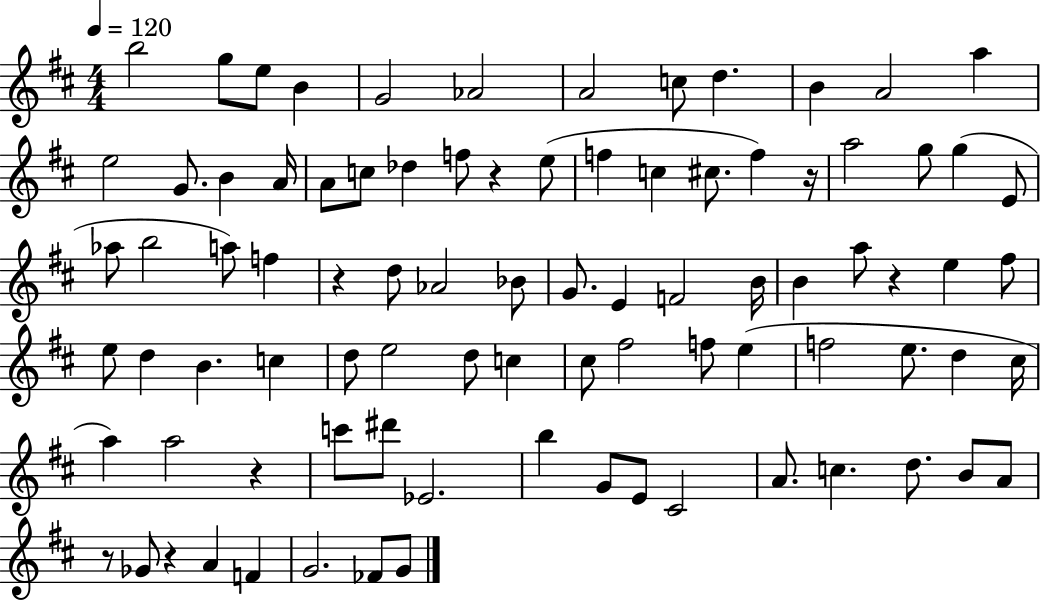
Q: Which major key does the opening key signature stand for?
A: D major